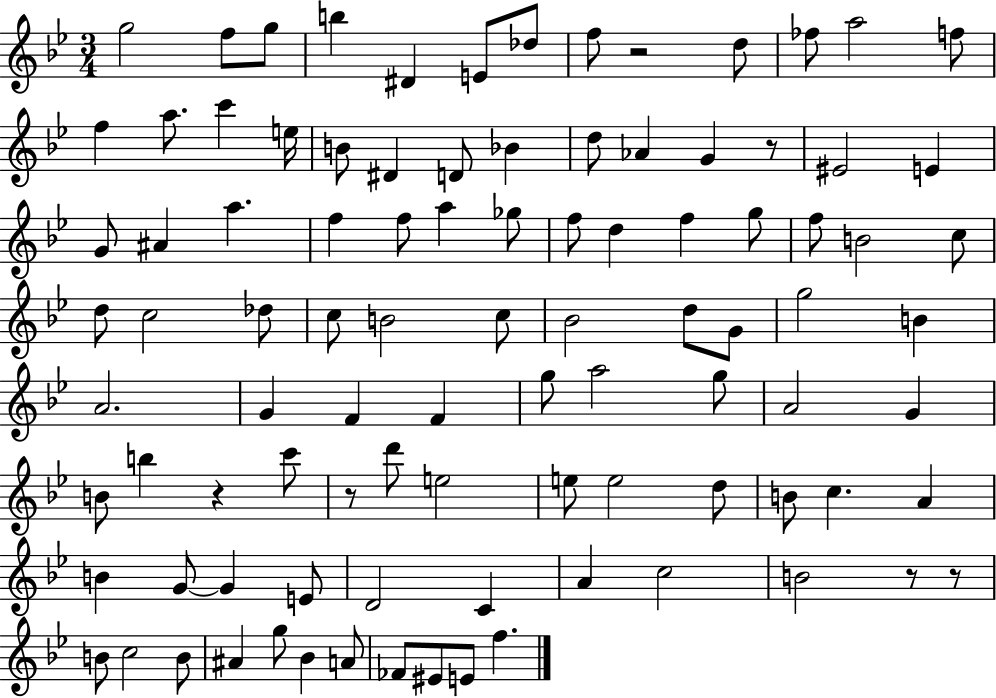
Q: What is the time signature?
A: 3/4